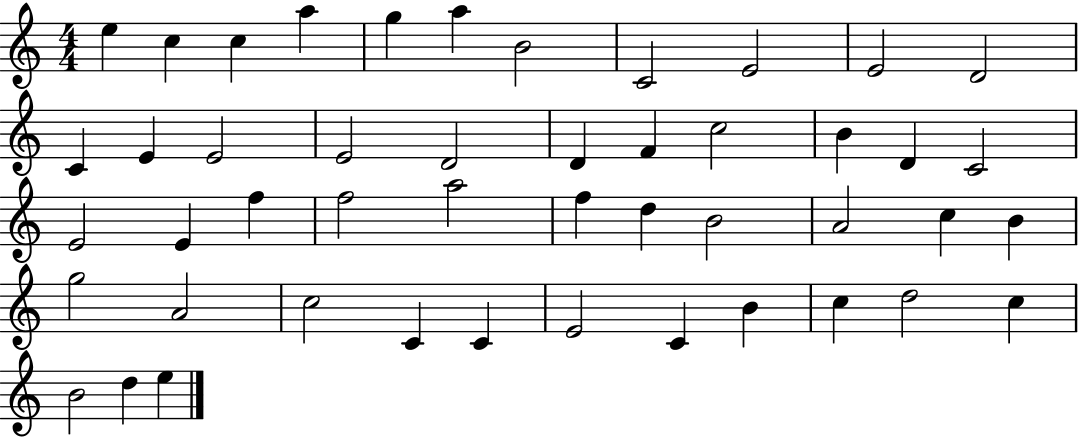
E5/q C5/q C5/q A5/q G5/q A5/q B4/h C4/h E4/h E4/h D4/h C4/q E4/q E4/h E4/h D4/h D4/q F4/q C5/h B4/q D4/q C4/h E4/h E4/q F5/q F5/h A5/h F5/q D5/q B4/h A4/h C5/q B4/q G5/h A4/h C5/h C4/q C4/q E4/h C4/q B4/q C5/q D5/h C5/q B4/h D5/q E5/q